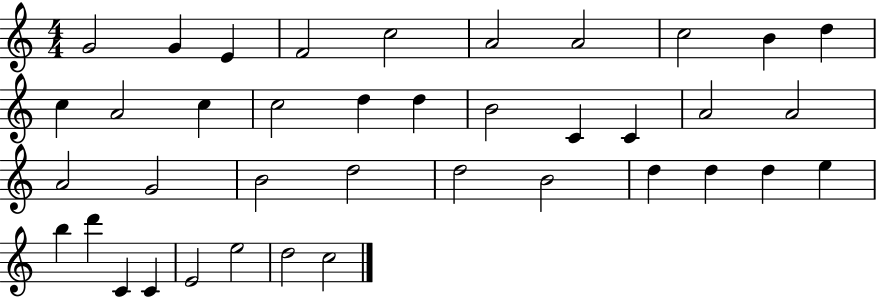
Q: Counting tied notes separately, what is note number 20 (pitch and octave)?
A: A4